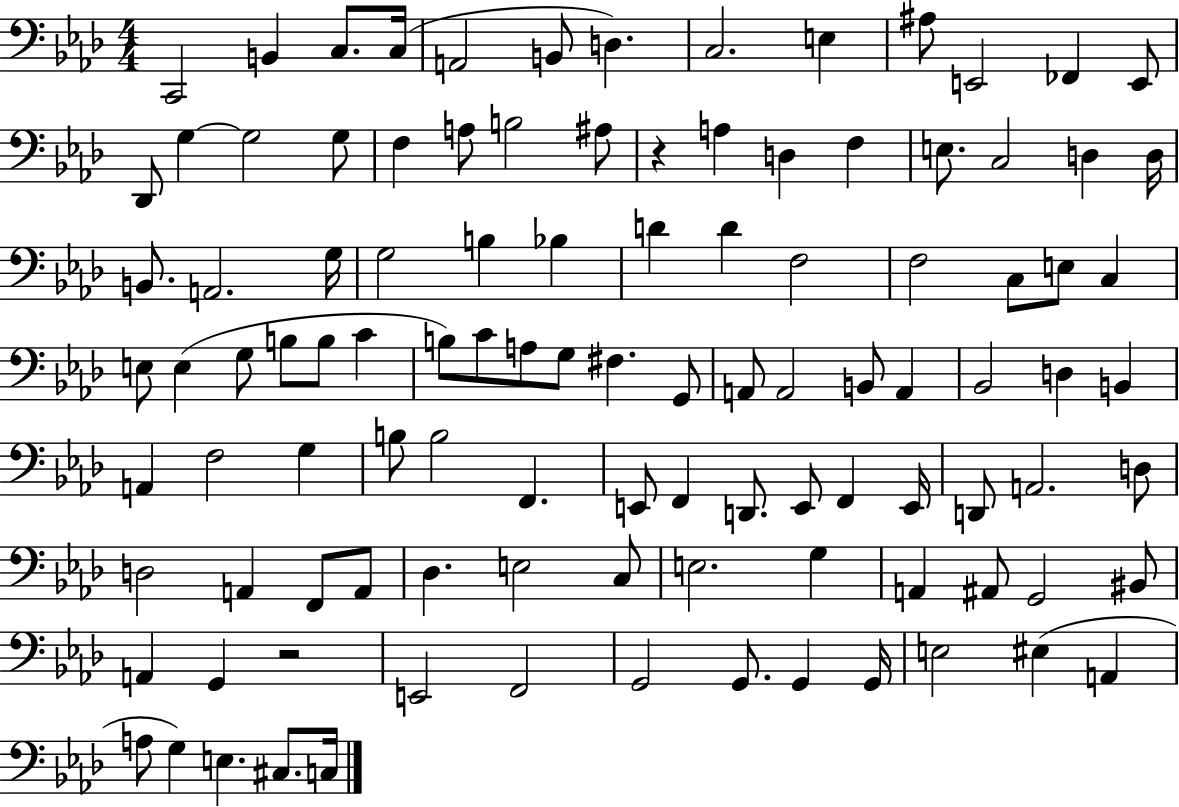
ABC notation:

X:1
T:
M:4/4
L:1/8
K:Ab clef=bass
C,,4 =B,,2 C,3/2 (C,/2 | =A,,4 =B,, =D,3) | C,6 =E,2 | ^A, =E,,4 _F,,2 =E,, |
D,, G,2- G,4 G, | F,2 =A, =B,4 ^A, | z2 =A,2 =D,2 F,2 | =E,3/2 C,4 =D,2 =D,/2 |
=B,,3/2 =A,,6 G,/2 | G,4 =B,2 _B,2 | =D2 =D2 F,4 | F,4 C, =E, C,2 |
=E, (=E,2 G, =B, =B, C2 | =B,) C =A, G, ^F,3 G,, | =A,, =A,,4 =B,, =A,,2 | B,,4 =D,2 =B,,2 |
=A,,2 F,4 G,2 | =B, =B,4 F,,3 | =E,, F,,2 =D,,3/2 =E,, F,,2 =E,,/2 | =D,, =A,,6 =D, |
=D,4 =A,,2 F,, =A,, | D,3 =E,4 C, | =E,6 G,2 | =A,,2 ^A,, G,,4 ^B,, |
=A,,2 G,,2 z4 | =E,,4 F,,4 | G,,4 G,,3/2 G,,2 G,,/2 | =E,4 (^E,2 =A,,2 |
=A, G,2) =E,3 ^C,3/2 =C,/2 |]